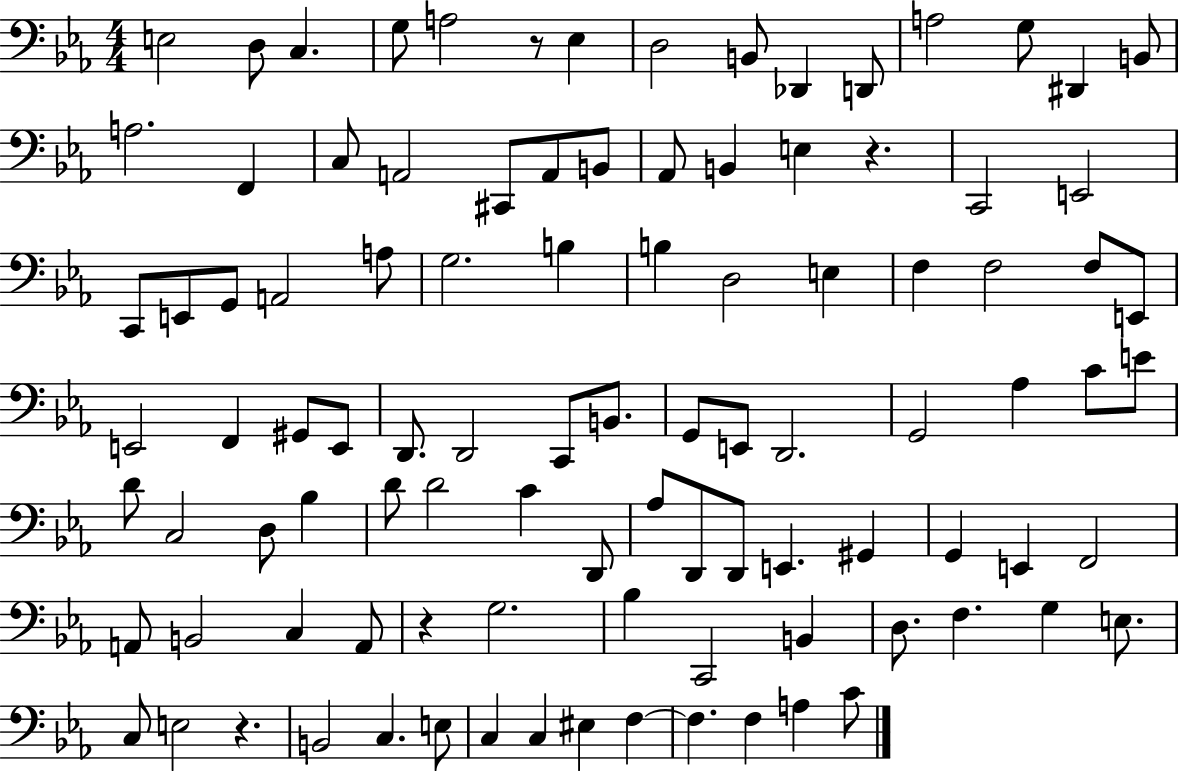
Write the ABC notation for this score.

X:1
T:
M:4/4
L:1/8
K:Eb clef=bass
=E,4 D, C,3 | G, =A,4 z E,2 | D,4 =B,, _D,,2 =D,, | =A,4 G, ^D,,2 =B,, |
=A,6 F,,2 | C, =A,,4 ^C,, =A,, =B,, | A,, =B,,2 =E,2 z3 | C,,4 =E,,4 |
C,, =E,, G,, =A,,4 =A, | G,6 =B,2 | =B,2 D,4 =E,2 | F,2 F,4 F, =E,, |
=E,,4 F,,2 ^G,, =E,, | D,,3/2 D,,4 C,, =B,,3/2 | G,, =E,, D,,6 | G,,4 A,2 C =E |
D C,4 D, B,2 | D D4 C2 D,, | A, D,, D,, =E,,3 ^G,,2 | G,,2 =E,,2 F,,4 |
=A,, =B,,4 C,2 =A,, | z2 G,6 | B,2 C,,4 =B,,2 | D,3/2 F,3 G,2 =E,3/2 |
C, =E,4 z3 | =B,,4 C,3 =E, | C,2 C,2 ^E,2 F,2- | F,3 F,2 =A,2 C |]